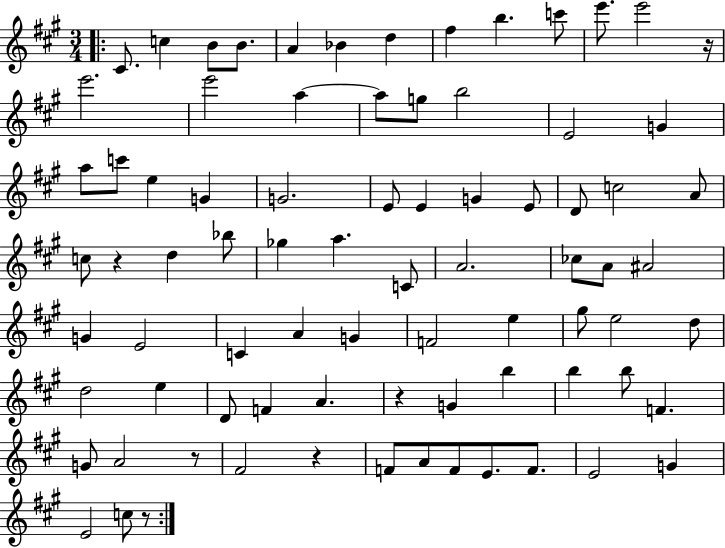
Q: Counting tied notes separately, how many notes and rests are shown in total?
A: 80